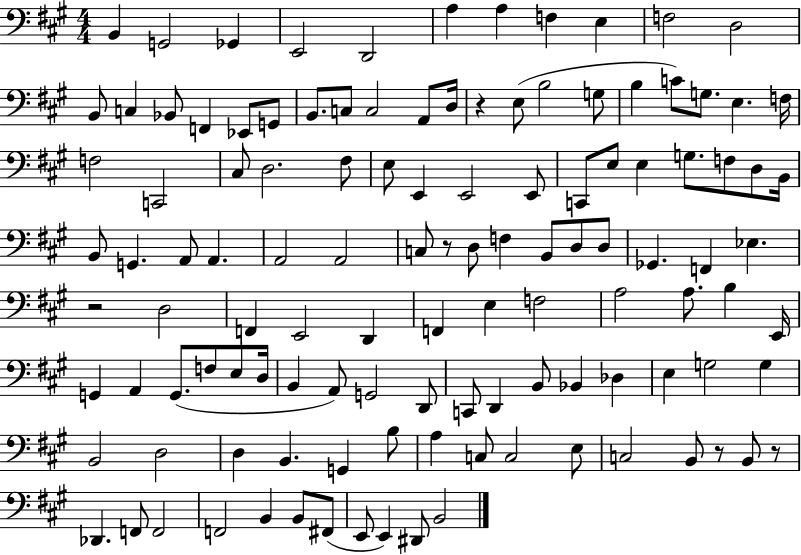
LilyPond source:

{
  \clef bass
  \numericTimeSignature
  \time 4/4
  \key a \major
  b,4 g,2 ges,4 | e,2 d,2 | a4 a4 f4 e4 | f2 d2 | \break b,8 c4 bes,8 f,4 ees,8 g,8 | b,8. c8 c2 a,8 d16 | r4 e8( b2 g8 | b4 c'8) g8. e4. f16 | \break f2 c,2 | cis8 d2. fis8 | e8 e,4 e,2 e,8 | c,8 e8 e4 g8. f8 d8 b,16 | \break b,8 g,4. a,8 a,4. | a,2 a,2 | c8 r8 d8 f4 b,8 d8 d8 | ges,4. f,4 ees4. | \break r2 d2 | f,4 e,2 d,4 | f,4 e4 f2 | a2 a8. b4 e,16 | \break g,4 a,4 g,8.( f8 e8 d16 | b,4 a,8) g,2 d,8 | c,8 d,4 b,8 bes,4 des4 | e4 g2 g4 | \break b,2 d2 | d4 b,4. g,4 b8 | a4 c8 c2 e8 | c2 b,8 r8 b,8 r8 | \break des,4. f,8 f,2 | f,2 b,4 b,8 fis,8( | e,8 e,4) dis,8 b,2 | \bar "|."
}